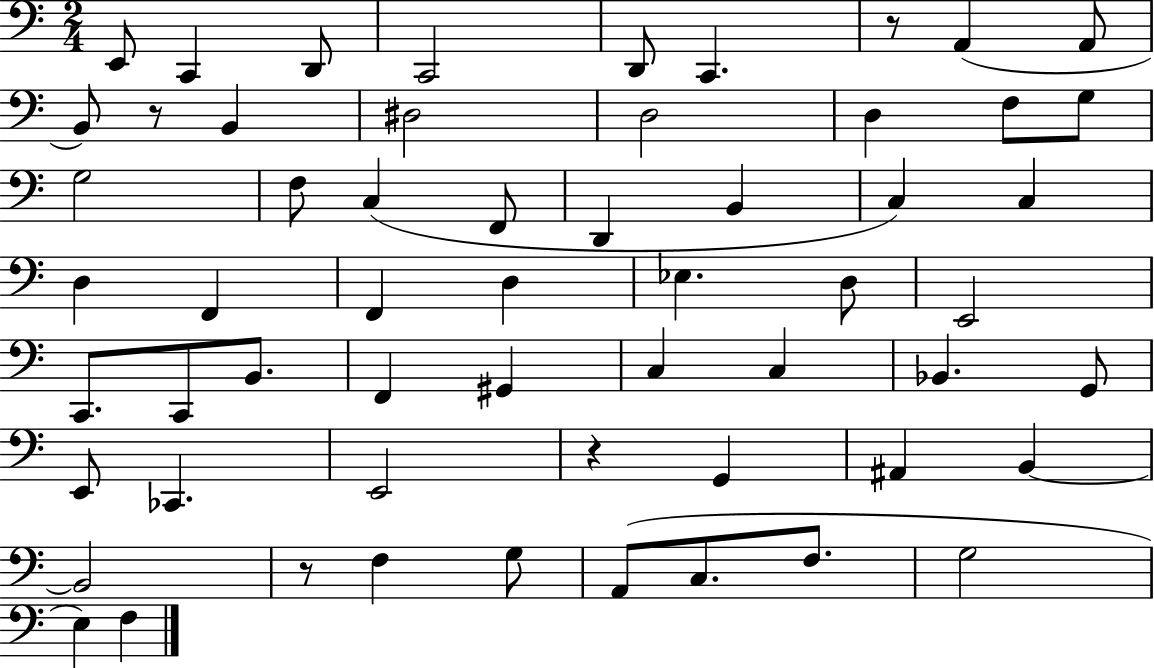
X:1
T:
M:2/4
L:1/8
K:C clef=bass
E,, C,,2 D,, | C,,4 | D,, C,,3 | z (A,,2 A,, |
B,,) z B,,2 | ^D,4 | D,4 | D,2 F, G, |
G,4 | F, (C,2 F,, | D,,2 B,,2 | C,2) C,2 |
D,2 F,,2 | F,,2 D,2 | _E,3 D, | E,,4 |
C,,3/2 C,, B,,3/2 | F,,2 ^G,,2 | C,2 C,2 | _B,,3 G,, |
E,, _C,,3 | E,,4 | z2 G,,2 | ^A,,2 B,,2- |
B,,4 | z F,2 G, | (A,, C,3/2 F,3/2 | G,4 |
E,2) F,2 |]